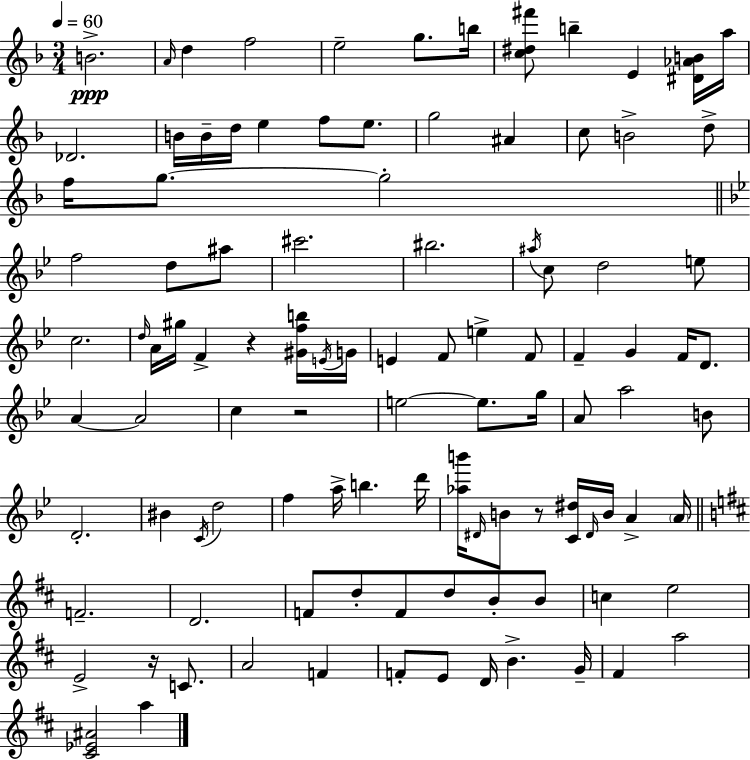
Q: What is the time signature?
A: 3/4